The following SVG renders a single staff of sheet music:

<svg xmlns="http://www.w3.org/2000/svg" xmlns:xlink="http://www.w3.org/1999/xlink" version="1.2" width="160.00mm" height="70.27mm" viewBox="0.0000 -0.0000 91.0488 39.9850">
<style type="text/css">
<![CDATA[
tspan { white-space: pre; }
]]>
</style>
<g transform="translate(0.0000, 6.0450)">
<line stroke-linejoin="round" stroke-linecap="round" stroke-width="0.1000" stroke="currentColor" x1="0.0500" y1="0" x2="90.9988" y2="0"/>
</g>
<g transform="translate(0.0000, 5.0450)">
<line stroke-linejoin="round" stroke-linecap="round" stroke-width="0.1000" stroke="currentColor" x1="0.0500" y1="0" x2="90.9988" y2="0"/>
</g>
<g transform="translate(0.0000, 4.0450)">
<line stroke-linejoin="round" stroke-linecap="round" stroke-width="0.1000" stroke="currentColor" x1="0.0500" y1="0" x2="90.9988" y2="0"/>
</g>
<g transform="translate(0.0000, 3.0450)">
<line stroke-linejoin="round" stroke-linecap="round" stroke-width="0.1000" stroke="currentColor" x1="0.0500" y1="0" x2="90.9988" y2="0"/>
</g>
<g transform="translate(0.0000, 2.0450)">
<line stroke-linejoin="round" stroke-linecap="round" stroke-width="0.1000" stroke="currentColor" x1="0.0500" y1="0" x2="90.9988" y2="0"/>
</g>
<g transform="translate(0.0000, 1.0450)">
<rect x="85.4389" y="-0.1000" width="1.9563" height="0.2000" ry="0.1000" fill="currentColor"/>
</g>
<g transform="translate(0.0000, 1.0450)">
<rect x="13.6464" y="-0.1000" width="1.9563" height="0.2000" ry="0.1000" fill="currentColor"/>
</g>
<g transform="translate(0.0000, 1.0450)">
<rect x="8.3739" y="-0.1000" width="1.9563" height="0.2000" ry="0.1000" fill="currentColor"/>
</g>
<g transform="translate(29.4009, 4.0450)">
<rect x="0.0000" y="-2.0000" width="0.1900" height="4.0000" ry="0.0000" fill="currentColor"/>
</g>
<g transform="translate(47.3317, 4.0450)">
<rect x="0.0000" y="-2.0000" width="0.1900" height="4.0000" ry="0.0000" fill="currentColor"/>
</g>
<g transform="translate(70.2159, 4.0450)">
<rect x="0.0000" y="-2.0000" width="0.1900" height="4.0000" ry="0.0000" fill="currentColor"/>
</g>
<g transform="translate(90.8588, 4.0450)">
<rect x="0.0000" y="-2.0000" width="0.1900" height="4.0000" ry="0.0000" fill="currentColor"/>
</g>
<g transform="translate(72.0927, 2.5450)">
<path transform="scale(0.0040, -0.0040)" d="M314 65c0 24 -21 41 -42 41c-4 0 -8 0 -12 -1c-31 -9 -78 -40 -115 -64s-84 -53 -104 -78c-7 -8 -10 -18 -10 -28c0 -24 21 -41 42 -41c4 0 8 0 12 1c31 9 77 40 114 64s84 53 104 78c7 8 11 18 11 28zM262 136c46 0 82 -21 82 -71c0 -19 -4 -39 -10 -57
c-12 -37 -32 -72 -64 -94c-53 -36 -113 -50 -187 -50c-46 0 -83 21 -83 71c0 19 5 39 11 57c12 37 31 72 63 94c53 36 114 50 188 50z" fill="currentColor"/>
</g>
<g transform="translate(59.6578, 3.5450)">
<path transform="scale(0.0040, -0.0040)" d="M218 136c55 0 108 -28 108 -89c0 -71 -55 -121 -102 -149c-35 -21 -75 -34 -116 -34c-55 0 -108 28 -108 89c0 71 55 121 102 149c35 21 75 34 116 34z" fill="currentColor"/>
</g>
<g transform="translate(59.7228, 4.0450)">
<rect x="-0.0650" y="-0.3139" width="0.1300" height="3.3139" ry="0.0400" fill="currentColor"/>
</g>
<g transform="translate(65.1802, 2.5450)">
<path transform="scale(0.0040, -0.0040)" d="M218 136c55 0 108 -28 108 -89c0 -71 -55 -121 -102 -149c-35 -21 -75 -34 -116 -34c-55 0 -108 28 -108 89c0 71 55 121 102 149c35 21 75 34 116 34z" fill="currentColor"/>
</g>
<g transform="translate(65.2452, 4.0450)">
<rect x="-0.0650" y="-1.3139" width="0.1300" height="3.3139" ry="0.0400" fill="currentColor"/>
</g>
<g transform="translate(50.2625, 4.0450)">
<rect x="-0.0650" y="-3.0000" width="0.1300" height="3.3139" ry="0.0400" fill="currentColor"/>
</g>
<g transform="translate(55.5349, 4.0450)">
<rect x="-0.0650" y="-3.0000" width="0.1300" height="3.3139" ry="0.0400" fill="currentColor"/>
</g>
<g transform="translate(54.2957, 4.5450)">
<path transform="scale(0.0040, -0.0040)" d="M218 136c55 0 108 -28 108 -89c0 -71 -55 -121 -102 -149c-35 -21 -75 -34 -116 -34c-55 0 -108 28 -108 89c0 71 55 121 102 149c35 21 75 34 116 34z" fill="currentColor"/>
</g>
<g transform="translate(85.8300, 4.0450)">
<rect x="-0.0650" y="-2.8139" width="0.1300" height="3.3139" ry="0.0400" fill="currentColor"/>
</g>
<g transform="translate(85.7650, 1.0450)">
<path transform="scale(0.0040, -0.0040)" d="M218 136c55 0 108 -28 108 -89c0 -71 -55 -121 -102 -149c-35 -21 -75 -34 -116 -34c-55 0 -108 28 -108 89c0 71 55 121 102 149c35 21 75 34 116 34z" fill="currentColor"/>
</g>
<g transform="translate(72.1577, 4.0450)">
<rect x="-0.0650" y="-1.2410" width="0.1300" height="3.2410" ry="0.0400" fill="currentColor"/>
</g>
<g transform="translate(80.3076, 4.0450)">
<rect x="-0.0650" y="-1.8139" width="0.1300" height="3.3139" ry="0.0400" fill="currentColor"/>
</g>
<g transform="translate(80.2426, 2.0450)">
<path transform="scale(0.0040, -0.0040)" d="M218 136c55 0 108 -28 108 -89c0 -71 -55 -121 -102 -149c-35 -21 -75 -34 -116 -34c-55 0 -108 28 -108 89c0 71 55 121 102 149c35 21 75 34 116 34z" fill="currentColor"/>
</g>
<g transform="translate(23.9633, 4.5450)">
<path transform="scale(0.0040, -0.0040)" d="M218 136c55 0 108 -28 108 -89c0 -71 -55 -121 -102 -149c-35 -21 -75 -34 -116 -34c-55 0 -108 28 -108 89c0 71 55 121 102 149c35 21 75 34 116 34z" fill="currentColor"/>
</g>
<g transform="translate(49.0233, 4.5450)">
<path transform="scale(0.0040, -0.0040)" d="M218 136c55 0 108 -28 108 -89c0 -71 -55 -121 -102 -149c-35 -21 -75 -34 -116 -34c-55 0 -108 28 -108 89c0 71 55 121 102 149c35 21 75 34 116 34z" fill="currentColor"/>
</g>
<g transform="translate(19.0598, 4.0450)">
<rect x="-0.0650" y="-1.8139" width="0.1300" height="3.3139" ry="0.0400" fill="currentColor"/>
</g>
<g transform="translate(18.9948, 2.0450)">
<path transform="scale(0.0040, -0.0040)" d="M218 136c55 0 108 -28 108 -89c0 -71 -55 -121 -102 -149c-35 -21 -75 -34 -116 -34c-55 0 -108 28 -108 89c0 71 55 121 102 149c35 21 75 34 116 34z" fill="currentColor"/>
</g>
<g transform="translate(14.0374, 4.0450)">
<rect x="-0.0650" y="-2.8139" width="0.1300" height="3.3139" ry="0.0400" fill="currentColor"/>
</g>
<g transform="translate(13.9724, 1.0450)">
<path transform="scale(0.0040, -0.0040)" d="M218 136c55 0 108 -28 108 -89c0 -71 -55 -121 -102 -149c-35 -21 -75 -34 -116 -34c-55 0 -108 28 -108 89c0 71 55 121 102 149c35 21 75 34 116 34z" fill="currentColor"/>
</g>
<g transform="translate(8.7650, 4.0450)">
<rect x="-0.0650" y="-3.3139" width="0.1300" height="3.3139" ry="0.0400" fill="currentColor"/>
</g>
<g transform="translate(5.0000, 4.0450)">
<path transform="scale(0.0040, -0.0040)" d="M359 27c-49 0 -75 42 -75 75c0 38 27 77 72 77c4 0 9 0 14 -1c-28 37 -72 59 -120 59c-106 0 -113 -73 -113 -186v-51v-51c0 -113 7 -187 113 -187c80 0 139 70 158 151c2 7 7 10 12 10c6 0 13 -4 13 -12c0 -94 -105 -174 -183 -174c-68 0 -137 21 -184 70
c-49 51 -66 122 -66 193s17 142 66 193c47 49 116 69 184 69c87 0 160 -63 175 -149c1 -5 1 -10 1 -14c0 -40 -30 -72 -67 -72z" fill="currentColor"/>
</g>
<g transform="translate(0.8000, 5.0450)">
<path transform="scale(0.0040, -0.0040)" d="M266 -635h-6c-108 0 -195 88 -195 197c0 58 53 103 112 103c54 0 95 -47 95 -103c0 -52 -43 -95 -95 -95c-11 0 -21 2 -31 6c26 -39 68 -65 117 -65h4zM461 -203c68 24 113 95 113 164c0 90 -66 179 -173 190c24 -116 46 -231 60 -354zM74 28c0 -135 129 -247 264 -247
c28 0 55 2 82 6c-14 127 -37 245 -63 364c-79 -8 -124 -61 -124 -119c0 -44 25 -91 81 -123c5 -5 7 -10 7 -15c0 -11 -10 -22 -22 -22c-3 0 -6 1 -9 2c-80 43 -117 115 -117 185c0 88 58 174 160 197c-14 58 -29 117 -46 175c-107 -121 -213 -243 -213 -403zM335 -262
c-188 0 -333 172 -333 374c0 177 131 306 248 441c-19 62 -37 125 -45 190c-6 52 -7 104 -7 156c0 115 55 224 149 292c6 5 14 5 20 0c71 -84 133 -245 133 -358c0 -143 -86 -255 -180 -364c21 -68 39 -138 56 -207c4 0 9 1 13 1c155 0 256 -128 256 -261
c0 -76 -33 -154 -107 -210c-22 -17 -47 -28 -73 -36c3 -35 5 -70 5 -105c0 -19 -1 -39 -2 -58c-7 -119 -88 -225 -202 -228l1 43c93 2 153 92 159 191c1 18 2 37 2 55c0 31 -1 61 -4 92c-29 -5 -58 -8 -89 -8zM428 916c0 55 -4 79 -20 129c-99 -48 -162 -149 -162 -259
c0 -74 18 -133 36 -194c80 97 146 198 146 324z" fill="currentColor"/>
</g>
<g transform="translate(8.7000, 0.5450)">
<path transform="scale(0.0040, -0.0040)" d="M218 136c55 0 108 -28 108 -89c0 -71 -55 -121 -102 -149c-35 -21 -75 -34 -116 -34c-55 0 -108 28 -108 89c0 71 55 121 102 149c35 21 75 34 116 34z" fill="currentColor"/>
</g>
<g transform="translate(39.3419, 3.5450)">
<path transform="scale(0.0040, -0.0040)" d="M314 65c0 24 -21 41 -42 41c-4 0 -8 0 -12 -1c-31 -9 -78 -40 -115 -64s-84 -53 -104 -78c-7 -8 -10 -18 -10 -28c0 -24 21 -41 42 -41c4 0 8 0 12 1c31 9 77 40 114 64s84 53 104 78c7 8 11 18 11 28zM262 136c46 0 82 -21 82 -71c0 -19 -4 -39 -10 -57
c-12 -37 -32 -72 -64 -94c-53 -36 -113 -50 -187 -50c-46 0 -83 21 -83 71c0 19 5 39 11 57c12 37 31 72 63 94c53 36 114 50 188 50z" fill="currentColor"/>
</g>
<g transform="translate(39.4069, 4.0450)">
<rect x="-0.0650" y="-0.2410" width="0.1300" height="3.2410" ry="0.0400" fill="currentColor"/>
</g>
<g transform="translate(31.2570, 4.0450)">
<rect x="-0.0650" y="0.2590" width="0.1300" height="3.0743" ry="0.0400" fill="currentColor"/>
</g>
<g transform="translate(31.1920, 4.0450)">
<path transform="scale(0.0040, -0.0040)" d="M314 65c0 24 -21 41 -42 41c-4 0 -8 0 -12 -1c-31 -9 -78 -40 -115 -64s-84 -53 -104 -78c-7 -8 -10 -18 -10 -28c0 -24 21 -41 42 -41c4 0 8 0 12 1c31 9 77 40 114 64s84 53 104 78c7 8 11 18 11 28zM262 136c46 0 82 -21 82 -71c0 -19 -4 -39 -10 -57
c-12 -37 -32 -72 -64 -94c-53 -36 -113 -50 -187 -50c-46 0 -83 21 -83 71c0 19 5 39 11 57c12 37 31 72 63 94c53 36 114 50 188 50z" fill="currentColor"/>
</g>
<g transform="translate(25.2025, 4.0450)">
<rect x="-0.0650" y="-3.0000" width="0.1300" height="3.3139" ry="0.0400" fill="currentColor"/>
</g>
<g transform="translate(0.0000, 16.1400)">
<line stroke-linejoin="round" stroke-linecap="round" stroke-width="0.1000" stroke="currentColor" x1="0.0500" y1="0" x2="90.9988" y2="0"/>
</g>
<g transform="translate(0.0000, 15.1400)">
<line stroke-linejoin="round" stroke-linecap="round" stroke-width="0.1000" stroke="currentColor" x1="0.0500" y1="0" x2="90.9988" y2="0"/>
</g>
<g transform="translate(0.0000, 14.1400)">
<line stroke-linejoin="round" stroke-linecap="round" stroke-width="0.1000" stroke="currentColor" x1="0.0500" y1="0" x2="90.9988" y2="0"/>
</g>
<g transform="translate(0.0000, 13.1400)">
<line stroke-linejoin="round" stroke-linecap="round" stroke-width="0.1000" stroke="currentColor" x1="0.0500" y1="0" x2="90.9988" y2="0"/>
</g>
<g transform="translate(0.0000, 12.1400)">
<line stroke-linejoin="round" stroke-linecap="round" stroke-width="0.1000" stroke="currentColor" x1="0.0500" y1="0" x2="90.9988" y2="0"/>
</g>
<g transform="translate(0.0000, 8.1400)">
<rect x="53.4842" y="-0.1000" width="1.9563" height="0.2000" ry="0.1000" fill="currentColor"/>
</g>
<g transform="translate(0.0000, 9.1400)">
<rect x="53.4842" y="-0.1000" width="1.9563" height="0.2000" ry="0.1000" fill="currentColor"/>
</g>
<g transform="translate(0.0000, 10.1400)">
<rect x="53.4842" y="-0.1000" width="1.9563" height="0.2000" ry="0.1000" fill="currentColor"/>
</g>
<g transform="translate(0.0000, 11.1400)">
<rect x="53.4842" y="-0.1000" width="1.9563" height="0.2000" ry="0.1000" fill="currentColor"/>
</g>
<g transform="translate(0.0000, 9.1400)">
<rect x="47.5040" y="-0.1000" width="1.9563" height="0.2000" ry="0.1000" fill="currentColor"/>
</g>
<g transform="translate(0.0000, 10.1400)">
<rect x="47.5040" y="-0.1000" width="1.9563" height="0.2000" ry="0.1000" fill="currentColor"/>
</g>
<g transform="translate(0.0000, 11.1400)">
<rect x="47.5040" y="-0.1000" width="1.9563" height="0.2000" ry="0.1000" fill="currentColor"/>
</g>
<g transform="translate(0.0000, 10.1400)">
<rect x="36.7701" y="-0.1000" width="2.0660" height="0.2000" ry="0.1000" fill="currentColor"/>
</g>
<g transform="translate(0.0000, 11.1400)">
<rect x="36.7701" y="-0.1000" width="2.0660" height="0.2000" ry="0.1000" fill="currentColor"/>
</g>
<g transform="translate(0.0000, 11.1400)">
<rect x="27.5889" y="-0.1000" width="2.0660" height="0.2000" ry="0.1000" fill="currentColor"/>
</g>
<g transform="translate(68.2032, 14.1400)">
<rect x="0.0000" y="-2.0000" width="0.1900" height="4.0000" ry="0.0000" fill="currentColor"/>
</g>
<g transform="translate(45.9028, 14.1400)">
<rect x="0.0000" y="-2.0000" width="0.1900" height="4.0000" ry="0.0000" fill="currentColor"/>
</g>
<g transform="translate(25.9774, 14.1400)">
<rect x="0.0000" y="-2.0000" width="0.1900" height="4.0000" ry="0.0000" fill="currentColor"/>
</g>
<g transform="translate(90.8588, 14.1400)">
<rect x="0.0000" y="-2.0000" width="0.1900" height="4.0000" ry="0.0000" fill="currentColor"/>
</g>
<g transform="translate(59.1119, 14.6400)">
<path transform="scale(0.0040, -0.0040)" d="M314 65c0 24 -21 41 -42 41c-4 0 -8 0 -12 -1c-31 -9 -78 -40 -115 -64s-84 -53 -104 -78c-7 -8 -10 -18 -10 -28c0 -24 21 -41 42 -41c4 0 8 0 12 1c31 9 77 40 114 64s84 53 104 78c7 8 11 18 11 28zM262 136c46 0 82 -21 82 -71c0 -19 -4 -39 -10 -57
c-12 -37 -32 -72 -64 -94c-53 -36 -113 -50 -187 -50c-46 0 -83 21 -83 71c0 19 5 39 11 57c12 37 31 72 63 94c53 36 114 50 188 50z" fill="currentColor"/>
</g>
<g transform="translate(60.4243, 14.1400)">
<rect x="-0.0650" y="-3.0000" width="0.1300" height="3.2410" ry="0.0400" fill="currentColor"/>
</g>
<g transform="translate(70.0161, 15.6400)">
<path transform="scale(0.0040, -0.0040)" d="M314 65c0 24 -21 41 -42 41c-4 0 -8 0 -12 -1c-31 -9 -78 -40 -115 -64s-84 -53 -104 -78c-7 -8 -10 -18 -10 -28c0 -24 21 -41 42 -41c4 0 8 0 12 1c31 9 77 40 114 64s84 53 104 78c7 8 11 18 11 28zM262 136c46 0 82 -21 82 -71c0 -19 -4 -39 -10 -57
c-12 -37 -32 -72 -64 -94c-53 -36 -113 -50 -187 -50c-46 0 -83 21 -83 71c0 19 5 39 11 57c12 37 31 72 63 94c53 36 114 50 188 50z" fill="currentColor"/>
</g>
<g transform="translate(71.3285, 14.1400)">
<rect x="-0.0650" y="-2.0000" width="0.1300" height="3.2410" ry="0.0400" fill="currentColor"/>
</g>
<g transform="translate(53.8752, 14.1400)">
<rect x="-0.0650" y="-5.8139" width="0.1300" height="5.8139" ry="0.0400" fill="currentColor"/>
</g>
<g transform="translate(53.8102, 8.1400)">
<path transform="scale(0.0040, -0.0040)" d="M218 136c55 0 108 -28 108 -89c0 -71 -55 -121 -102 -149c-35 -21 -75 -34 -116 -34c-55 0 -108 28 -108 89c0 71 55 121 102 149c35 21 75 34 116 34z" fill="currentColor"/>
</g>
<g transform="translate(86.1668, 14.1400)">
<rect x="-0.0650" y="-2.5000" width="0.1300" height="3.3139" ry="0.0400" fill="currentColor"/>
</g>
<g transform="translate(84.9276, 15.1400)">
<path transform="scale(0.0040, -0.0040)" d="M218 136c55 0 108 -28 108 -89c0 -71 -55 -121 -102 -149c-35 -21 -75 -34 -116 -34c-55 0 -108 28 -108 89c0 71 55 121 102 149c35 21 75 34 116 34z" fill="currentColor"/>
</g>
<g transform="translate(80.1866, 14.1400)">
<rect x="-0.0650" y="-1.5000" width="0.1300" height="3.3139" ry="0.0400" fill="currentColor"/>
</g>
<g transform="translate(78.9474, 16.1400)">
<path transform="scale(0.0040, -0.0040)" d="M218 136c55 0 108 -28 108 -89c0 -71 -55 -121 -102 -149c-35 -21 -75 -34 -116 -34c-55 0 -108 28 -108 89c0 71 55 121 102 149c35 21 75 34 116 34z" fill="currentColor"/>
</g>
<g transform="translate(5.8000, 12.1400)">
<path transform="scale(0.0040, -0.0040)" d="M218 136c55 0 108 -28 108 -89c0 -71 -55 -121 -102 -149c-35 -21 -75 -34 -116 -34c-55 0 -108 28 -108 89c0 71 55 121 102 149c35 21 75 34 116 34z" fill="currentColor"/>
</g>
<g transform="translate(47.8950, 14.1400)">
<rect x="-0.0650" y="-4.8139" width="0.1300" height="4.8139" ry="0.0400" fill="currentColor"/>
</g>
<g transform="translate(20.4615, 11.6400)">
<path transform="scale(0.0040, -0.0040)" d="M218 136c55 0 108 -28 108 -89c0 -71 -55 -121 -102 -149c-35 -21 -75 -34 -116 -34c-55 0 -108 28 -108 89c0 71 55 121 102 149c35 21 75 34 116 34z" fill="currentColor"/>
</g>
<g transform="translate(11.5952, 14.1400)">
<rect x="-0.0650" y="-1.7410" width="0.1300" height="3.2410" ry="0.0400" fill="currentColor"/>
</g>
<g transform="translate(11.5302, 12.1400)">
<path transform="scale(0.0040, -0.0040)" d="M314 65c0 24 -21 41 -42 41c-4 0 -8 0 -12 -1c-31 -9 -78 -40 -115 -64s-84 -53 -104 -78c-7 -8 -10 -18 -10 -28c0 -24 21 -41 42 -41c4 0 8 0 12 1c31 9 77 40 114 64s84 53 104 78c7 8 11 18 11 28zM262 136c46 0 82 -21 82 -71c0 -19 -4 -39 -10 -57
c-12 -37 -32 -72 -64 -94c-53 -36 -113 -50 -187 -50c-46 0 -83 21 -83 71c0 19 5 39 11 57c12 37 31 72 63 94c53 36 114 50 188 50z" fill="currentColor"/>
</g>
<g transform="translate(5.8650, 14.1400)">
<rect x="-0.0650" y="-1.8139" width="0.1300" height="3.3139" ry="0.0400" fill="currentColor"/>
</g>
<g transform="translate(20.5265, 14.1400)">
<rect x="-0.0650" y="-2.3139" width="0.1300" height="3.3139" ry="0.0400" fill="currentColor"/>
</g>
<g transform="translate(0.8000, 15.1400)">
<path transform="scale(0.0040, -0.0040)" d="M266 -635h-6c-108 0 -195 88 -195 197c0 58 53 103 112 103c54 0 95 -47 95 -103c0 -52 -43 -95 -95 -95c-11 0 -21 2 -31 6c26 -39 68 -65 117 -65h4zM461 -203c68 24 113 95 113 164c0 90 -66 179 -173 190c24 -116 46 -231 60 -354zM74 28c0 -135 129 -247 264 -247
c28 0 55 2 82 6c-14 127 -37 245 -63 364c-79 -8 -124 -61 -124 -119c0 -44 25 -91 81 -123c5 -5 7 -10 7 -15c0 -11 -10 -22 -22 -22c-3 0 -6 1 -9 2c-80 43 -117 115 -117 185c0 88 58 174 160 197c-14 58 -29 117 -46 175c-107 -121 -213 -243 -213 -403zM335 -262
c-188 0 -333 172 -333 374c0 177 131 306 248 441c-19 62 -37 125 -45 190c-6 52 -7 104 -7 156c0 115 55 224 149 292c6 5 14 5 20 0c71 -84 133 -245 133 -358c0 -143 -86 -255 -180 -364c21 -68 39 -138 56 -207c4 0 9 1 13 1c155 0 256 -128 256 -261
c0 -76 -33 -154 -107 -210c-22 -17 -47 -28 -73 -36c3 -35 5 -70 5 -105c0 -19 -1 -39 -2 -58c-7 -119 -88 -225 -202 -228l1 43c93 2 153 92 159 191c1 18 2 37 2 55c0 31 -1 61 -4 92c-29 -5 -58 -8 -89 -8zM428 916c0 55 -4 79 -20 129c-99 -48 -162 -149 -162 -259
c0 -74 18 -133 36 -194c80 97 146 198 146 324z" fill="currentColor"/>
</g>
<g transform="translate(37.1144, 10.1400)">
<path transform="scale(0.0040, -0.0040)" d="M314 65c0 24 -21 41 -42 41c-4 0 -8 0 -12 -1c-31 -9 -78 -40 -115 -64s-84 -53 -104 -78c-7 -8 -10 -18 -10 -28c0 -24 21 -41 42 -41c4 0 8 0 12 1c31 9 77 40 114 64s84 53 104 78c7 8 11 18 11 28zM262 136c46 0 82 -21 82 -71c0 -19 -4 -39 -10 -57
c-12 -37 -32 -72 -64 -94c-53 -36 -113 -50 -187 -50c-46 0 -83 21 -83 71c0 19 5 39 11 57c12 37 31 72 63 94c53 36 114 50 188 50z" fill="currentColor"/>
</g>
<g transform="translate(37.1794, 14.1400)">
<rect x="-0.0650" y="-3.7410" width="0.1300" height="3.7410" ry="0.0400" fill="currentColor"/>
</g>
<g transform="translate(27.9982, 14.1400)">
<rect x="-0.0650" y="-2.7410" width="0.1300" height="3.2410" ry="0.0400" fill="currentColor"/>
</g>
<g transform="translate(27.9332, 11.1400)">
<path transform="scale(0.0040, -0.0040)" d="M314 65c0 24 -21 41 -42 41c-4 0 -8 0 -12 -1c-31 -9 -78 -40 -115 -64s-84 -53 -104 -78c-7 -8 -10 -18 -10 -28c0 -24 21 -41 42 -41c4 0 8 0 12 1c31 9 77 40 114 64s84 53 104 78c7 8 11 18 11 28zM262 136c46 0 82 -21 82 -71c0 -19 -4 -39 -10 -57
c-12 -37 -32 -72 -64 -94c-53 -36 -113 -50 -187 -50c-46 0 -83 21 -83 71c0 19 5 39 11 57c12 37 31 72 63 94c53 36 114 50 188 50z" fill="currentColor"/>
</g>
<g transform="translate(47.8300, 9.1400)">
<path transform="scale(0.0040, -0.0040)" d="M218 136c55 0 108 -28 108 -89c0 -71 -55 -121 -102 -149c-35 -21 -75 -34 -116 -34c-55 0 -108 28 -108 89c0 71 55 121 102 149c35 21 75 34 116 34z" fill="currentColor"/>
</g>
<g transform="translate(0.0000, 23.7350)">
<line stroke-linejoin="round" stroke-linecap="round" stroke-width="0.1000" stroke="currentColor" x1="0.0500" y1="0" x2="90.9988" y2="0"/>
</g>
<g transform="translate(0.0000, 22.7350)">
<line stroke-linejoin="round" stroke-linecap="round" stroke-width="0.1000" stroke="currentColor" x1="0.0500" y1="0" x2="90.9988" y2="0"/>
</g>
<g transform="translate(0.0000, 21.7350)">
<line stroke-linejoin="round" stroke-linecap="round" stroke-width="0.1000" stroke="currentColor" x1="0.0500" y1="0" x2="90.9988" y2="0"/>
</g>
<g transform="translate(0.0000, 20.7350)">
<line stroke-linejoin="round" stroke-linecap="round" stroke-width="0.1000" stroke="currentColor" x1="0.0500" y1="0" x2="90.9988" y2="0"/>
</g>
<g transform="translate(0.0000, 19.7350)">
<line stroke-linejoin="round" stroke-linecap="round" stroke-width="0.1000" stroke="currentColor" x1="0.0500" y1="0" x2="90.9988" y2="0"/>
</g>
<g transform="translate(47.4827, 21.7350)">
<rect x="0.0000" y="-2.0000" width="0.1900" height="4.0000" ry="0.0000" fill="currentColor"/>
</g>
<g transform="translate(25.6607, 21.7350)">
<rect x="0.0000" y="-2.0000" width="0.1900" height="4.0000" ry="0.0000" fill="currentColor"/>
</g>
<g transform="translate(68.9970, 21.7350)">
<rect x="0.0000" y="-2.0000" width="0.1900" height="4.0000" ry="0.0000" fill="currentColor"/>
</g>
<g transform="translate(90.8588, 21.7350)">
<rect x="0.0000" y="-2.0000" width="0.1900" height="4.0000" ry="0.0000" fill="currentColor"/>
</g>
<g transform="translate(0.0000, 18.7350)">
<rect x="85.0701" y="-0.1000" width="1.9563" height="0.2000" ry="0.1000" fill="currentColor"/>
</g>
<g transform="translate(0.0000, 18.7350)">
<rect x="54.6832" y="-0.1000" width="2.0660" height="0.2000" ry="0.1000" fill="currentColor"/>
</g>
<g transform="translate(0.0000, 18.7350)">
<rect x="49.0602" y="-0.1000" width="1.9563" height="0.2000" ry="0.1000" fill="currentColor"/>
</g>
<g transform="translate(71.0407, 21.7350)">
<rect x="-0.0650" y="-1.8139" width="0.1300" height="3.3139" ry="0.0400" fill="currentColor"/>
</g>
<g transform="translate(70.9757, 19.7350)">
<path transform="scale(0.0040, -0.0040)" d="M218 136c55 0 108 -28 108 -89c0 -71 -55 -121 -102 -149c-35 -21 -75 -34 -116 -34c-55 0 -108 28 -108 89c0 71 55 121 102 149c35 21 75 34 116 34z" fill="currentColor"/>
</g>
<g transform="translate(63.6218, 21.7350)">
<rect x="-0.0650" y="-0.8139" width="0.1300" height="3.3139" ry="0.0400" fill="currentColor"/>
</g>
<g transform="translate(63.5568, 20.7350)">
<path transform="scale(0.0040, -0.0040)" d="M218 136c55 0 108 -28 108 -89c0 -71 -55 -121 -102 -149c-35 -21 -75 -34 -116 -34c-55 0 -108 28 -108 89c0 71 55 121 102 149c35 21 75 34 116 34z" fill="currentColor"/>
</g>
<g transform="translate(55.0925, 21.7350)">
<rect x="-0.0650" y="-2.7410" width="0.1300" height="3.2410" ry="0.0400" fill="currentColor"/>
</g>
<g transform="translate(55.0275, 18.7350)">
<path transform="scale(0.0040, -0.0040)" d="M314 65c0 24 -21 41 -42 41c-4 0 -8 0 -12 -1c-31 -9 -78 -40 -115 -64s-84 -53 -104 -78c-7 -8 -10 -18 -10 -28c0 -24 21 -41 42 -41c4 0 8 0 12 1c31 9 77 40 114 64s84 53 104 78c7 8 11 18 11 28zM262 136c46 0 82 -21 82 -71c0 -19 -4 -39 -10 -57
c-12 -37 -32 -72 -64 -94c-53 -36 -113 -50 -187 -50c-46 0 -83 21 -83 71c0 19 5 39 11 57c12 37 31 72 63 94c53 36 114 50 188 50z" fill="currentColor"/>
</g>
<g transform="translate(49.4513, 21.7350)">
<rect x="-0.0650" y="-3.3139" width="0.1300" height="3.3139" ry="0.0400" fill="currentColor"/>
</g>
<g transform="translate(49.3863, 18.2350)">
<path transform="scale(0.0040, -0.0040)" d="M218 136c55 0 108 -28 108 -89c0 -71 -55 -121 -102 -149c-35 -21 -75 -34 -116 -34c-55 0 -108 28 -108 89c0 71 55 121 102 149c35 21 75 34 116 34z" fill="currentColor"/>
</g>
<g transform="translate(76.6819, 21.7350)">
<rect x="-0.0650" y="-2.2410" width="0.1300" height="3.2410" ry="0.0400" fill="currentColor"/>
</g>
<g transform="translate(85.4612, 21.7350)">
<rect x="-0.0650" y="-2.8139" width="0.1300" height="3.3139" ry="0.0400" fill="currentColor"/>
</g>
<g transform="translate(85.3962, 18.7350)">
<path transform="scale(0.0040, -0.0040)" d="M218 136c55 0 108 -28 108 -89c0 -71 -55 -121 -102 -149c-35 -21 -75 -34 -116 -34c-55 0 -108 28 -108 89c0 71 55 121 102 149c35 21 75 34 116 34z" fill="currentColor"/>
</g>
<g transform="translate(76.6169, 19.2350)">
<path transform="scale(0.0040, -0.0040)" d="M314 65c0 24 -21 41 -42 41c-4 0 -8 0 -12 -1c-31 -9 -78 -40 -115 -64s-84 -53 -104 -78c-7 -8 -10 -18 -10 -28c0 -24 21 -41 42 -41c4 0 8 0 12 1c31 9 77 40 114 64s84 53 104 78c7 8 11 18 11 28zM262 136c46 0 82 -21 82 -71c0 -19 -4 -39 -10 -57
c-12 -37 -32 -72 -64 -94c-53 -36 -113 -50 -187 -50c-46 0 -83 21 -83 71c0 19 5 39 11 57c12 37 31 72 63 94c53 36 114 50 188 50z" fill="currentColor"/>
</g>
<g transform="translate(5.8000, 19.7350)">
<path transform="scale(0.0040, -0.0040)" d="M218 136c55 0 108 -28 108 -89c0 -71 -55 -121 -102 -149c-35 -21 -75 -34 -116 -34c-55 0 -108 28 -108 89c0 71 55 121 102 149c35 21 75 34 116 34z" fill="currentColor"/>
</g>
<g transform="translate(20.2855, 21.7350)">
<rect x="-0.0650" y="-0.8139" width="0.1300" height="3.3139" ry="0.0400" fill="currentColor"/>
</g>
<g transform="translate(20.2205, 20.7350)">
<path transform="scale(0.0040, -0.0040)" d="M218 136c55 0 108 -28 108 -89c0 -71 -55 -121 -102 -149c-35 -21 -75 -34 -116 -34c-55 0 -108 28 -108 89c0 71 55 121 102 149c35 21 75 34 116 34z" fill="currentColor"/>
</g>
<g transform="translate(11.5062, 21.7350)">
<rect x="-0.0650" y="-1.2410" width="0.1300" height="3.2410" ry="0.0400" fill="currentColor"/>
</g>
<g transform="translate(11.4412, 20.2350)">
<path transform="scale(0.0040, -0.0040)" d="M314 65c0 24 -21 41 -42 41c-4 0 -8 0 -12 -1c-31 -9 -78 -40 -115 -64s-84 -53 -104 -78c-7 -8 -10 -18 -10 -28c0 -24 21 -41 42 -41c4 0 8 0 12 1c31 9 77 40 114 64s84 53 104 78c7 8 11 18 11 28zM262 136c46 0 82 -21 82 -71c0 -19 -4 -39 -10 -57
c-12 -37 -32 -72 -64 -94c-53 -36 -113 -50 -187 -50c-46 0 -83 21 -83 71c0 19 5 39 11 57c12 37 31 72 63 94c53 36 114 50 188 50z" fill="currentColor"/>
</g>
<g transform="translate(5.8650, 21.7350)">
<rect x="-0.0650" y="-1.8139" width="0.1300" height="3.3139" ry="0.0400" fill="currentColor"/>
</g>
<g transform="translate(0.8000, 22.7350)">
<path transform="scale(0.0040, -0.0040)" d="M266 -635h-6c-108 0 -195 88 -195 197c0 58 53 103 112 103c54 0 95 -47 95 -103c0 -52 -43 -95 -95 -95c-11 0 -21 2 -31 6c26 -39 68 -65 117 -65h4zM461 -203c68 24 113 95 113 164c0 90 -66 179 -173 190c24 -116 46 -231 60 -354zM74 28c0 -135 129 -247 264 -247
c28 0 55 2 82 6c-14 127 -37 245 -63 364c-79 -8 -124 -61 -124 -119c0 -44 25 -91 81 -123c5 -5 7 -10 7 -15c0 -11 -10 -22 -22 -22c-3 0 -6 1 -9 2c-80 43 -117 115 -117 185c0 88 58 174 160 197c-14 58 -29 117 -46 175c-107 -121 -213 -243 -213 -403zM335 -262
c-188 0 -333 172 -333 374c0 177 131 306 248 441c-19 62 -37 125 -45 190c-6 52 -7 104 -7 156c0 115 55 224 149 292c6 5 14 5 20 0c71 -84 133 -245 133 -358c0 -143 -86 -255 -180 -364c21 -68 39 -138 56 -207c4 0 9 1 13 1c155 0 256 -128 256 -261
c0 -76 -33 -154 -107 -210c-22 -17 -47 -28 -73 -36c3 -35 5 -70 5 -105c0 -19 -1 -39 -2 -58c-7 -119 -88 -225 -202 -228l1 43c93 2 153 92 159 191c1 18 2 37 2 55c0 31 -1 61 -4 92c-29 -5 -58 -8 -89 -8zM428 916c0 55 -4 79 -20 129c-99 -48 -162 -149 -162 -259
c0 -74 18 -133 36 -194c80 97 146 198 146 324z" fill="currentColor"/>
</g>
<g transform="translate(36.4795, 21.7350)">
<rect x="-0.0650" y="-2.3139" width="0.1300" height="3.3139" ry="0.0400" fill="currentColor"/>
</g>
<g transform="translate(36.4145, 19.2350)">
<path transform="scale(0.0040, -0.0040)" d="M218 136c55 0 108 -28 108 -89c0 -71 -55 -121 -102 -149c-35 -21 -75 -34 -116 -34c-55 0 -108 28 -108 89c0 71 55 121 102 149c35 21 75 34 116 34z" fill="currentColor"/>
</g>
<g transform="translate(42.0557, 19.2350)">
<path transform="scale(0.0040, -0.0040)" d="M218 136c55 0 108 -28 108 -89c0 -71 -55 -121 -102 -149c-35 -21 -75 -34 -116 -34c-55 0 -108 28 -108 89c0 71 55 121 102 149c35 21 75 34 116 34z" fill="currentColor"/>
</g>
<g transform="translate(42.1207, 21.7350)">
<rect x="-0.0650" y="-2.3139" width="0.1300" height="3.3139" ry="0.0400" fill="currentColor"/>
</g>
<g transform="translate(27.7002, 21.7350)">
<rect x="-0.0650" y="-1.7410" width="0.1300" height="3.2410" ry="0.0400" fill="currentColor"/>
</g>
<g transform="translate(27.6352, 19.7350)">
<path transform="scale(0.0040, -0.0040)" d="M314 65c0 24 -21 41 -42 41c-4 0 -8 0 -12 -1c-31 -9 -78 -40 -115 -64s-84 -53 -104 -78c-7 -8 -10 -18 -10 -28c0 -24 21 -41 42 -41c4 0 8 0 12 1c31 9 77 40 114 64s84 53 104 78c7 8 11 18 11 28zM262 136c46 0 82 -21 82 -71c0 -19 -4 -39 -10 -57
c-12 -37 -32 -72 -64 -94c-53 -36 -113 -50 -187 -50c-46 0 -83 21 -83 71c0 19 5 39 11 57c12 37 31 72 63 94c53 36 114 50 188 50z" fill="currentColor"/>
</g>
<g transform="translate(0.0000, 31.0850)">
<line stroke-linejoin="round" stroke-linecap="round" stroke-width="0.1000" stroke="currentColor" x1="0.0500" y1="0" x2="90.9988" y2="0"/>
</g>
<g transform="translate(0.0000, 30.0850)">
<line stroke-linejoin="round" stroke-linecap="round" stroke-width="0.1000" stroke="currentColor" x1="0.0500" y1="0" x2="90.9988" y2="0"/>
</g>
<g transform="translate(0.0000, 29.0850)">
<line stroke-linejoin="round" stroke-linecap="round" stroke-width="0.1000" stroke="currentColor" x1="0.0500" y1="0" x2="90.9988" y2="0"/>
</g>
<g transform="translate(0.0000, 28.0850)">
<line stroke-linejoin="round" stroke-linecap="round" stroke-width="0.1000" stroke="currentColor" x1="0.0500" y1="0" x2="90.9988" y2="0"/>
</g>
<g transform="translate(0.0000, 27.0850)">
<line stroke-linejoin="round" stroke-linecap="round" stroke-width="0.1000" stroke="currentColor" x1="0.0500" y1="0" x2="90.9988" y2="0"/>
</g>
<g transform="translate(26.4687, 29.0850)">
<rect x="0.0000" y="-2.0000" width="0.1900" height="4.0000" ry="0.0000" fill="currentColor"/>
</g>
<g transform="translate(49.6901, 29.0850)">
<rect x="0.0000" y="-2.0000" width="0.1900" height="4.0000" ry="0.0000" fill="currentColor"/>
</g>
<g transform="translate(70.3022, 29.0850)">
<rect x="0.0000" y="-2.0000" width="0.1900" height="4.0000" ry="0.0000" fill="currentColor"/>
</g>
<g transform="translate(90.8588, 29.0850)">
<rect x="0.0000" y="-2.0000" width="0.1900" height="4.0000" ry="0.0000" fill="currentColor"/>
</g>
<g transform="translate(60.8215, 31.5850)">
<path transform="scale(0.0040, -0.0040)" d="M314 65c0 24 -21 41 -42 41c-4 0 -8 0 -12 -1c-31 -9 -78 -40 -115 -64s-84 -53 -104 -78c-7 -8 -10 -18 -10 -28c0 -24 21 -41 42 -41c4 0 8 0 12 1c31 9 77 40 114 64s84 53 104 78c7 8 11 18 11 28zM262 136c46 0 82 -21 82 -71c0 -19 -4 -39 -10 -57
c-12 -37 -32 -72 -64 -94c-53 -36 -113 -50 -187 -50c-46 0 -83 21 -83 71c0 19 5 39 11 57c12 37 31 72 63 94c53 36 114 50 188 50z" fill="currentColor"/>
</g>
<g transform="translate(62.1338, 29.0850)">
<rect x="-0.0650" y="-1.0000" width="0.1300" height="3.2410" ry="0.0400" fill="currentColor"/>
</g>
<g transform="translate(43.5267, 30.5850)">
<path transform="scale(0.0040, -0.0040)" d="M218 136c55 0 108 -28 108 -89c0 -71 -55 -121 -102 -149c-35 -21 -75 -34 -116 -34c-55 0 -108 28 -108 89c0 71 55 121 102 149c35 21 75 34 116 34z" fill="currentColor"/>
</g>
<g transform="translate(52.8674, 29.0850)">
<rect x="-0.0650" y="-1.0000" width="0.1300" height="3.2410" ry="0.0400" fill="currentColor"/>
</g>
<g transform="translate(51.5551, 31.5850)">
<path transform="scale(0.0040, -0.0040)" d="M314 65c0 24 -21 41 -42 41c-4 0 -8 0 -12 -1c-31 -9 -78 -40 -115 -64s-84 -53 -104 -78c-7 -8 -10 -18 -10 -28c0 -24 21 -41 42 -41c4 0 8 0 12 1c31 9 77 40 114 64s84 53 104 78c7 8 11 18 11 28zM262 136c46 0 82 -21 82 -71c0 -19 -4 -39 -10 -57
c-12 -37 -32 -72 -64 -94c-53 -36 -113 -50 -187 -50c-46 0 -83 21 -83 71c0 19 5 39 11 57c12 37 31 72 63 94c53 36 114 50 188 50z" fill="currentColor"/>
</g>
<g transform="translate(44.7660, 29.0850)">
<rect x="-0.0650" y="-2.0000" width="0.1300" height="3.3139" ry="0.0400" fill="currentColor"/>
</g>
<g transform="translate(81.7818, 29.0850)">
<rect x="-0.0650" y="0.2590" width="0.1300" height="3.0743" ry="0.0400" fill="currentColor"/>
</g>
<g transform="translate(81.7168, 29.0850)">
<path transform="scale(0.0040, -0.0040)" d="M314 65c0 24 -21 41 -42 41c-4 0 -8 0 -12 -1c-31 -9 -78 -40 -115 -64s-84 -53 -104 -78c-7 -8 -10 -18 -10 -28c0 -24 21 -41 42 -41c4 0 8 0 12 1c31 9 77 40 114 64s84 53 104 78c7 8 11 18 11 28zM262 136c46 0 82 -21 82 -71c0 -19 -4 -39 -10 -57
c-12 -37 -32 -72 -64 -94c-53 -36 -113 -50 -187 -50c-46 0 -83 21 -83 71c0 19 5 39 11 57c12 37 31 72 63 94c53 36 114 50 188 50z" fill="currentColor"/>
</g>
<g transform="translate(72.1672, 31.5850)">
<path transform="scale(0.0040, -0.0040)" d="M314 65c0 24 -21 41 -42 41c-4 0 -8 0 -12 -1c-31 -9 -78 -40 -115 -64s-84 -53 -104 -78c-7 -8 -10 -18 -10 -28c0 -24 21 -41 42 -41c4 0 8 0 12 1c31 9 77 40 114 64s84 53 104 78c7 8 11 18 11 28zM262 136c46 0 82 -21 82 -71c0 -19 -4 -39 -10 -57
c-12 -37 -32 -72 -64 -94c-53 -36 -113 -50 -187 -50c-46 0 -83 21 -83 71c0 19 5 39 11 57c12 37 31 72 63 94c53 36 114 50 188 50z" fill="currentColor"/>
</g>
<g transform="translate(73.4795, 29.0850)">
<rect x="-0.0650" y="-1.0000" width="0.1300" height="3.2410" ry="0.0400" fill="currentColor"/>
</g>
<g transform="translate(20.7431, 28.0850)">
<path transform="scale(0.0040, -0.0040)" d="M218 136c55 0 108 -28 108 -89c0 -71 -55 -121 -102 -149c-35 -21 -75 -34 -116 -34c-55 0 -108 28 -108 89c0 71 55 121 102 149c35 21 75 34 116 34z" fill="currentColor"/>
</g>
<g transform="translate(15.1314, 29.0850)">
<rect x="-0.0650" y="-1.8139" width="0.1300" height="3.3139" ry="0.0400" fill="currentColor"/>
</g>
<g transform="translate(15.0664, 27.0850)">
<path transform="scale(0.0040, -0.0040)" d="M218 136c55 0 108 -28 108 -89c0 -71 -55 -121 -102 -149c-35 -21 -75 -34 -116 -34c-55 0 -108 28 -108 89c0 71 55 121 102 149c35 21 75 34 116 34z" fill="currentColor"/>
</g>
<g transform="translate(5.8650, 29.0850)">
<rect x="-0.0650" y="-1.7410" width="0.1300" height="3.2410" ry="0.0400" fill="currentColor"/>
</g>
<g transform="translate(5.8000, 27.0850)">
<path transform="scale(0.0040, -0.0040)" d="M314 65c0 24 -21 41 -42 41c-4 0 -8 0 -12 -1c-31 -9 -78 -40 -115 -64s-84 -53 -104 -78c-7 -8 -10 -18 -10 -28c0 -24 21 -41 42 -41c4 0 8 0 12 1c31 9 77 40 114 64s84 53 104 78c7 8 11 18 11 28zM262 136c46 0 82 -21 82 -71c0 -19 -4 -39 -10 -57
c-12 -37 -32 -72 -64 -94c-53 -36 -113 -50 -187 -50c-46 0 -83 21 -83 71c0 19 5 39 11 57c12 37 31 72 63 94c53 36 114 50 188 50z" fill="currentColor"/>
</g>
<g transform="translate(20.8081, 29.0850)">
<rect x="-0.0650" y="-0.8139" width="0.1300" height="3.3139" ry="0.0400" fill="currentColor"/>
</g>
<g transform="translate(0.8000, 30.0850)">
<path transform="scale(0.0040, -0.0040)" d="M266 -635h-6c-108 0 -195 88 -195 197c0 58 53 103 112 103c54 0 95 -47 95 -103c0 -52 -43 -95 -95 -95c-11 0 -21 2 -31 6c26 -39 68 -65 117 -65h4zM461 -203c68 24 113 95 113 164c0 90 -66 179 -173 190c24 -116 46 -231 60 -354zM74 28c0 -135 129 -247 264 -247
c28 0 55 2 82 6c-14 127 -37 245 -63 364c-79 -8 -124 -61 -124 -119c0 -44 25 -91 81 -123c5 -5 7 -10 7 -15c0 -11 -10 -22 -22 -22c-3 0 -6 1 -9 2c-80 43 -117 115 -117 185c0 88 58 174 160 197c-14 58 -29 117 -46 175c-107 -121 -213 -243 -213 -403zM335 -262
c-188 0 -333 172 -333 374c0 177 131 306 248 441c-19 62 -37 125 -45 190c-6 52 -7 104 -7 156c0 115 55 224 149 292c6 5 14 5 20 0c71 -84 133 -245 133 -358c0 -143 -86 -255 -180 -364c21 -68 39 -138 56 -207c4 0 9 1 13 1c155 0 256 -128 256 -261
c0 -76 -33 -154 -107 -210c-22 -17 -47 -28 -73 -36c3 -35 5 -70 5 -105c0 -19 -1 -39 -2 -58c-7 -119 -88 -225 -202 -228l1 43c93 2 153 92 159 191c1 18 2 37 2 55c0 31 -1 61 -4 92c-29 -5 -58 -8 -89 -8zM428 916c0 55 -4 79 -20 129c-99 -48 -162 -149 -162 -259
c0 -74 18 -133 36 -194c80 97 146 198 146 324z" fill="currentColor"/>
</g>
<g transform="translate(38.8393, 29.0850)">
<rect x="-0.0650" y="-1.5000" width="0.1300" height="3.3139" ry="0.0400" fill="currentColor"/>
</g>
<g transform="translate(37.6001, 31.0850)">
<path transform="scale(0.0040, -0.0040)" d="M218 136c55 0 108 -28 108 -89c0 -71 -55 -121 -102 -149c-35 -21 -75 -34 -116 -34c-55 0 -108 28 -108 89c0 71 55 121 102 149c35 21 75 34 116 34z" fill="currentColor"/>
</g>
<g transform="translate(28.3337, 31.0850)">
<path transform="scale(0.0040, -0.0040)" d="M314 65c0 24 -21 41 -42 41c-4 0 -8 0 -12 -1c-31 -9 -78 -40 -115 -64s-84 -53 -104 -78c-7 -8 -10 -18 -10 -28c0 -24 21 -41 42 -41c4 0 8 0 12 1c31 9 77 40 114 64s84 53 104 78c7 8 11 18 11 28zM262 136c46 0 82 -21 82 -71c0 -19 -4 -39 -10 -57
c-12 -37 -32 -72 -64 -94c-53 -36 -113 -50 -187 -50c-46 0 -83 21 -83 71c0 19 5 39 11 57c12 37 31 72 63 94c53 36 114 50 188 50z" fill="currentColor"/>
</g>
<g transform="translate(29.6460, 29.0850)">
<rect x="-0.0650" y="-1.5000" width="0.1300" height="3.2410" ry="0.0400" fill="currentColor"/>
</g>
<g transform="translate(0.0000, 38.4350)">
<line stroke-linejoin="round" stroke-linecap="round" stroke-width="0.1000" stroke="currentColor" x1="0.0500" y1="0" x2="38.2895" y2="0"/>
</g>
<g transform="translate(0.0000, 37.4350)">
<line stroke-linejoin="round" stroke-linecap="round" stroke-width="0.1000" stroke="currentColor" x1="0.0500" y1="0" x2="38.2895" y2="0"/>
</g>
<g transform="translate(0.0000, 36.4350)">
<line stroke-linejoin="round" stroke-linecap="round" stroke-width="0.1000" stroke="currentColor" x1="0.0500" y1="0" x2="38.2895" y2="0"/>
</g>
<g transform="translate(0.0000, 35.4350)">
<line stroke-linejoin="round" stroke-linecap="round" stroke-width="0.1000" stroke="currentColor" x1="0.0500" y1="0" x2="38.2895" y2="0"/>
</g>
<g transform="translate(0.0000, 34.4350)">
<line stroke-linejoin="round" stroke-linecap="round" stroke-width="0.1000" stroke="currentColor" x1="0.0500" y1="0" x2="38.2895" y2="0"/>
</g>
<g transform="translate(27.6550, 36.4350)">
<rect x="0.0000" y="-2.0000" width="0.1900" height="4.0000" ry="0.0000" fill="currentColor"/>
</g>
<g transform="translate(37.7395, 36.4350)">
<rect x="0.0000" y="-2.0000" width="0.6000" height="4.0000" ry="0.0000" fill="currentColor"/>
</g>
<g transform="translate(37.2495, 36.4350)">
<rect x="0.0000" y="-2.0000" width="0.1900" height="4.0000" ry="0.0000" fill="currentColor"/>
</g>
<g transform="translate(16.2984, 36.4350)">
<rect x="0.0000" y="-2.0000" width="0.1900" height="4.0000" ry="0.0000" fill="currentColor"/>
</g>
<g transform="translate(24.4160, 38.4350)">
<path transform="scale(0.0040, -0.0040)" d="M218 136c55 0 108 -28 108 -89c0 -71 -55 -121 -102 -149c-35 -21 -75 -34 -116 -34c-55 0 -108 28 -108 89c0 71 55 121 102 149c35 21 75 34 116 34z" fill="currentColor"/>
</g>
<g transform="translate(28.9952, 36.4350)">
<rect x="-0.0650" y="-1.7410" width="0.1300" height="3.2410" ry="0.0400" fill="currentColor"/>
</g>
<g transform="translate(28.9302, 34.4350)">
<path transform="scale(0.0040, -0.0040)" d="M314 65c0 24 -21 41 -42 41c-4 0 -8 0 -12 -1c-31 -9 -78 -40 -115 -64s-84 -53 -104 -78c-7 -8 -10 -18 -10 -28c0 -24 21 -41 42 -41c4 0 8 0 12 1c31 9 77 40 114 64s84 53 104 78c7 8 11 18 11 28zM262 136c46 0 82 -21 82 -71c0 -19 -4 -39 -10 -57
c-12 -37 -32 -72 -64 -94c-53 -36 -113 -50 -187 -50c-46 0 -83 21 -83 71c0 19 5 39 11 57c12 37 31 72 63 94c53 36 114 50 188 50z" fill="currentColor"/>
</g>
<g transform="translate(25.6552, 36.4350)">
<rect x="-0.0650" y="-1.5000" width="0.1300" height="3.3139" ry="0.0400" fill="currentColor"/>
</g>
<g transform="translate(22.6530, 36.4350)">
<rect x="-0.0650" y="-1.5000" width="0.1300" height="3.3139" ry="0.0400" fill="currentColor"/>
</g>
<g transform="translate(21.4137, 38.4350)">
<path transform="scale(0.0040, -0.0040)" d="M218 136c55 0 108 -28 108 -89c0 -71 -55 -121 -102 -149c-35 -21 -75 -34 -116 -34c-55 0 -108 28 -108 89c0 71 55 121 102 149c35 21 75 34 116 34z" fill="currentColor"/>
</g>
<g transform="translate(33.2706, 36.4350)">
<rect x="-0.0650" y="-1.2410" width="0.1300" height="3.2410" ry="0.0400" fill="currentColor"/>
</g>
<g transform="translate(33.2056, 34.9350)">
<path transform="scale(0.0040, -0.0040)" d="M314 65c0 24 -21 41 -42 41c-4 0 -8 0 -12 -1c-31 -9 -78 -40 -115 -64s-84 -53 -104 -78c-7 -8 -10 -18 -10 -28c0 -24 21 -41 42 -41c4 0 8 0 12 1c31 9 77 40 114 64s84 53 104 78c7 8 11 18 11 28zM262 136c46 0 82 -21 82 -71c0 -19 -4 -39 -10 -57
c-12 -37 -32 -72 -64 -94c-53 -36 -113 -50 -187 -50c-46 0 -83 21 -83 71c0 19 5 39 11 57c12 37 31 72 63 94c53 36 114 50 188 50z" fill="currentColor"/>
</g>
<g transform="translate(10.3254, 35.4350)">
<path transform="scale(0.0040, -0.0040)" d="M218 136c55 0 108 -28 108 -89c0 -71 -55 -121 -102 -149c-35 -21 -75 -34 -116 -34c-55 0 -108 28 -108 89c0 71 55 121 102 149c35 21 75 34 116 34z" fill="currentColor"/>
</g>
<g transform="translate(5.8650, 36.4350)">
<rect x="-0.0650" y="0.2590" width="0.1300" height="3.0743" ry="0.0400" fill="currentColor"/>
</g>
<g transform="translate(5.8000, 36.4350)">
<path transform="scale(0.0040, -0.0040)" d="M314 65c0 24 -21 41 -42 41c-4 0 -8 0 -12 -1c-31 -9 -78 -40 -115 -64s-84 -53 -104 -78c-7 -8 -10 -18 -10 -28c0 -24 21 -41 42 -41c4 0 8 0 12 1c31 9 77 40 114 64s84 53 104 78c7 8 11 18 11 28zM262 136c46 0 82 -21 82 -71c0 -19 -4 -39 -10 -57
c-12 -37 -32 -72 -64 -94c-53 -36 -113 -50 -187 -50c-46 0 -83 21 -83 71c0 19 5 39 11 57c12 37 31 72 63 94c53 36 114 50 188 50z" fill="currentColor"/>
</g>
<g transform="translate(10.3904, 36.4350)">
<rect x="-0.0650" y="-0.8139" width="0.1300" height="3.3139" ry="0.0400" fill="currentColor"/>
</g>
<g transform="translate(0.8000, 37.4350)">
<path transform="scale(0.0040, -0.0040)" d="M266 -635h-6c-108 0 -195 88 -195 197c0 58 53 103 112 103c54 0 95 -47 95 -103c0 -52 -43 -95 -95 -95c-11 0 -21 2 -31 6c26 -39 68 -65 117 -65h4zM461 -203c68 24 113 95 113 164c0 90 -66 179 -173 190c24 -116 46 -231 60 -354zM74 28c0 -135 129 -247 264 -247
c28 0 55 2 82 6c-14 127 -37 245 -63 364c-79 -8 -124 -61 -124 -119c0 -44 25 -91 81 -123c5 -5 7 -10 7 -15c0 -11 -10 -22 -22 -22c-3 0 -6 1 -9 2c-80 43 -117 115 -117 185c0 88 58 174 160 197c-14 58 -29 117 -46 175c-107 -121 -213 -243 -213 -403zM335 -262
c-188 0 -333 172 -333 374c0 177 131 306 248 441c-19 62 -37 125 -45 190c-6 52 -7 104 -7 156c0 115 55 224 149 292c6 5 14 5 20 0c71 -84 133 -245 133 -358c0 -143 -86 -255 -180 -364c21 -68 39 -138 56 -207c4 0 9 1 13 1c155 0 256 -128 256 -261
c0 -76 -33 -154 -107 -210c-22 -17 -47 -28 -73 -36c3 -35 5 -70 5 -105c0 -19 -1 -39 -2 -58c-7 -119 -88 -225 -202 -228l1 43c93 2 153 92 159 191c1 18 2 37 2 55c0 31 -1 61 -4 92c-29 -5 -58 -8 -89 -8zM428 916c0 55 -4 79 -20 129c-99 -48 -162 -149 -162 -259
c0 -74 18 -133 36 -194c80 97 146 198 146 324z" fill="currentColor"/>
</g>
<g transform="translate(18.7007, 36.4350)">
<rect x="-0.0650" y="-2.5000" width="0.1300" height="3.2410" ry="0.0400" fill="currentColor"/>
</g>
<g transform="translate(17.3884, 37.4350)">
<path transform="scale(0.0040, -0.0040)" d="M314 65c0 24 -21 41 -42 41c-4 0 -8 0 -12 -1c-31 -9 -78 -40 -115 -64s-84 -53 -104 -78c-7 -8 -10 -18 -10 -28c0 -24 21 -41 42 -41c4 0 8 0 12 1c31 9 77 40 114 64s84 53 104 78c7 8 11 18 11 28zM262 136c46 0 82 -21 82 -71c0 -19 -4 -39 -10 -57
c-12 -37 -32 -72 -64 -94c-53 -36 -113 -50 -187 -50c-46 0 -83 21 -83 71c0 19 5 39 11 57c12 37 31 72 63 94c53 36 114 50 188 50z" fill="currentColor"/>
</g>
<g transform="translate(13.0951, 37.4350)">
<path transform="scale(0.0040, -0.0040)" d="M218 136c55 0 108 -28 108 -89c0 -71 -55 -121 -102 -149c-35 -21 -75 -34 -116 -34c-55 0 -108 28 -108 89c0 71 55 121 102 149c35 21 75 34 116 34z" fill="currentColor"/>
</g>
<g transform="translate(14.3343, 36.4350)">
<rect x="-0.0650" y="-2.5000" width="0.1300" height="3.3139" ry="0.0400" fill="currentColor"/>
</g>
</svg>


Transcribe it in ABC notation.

X:1
T:
M:C
L:1/8
K:C
b2 a2 f2 A2 | B4 c4 | A2 A2 c2 e2 | e4 f2 a2 |
f2 f4 g2 | a4 c'4 | e'2 g'2 A4 | F4 E2 G2 |
f2 e4 d2 | f4 g2 g2 | b2 a4 d2 | f2 g4 a2 |
f4 f2 d2 | E4 E2 F2 | D4 D4 | D4 B4 |
B4 d2 G2 | G4 E2 E2 | f4 e4 |]